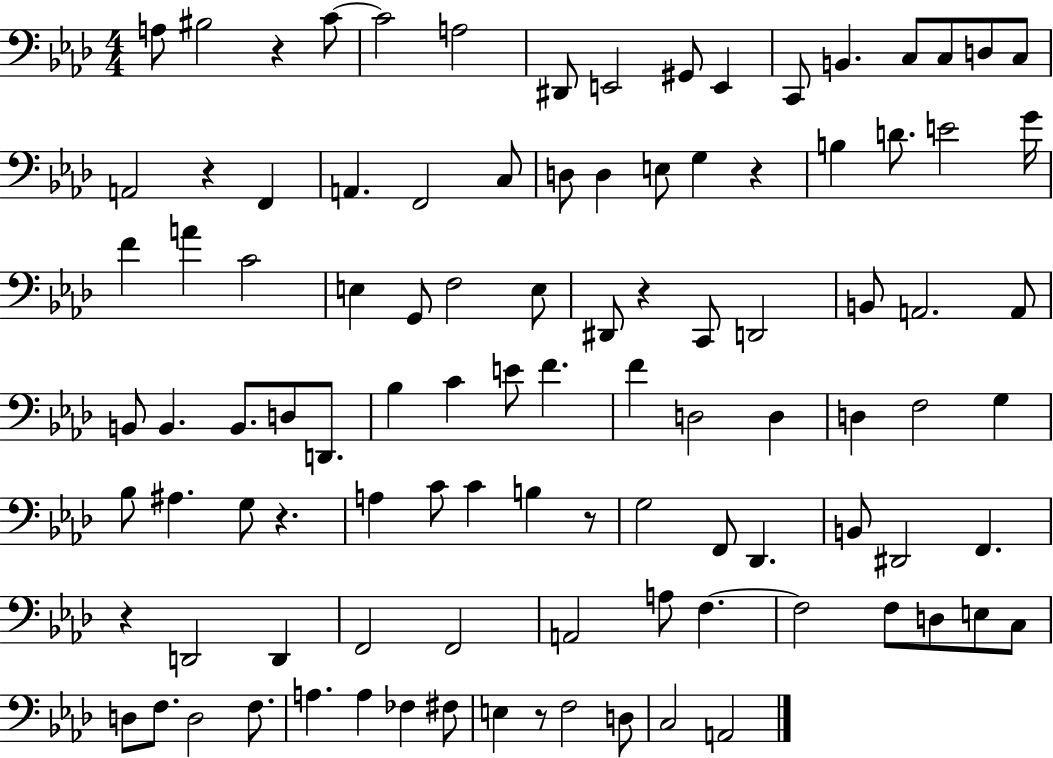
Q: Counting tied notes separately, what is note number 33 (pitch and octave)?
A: G2